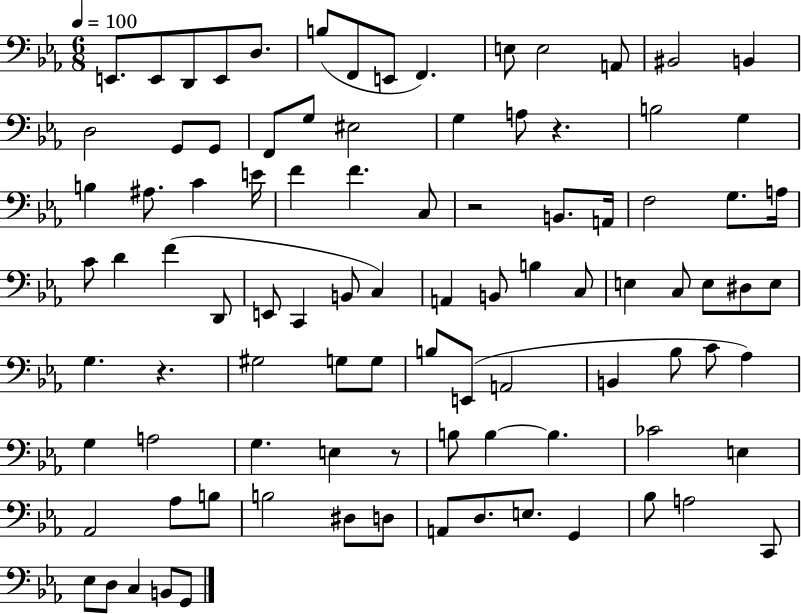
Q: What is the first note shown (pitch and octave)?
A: E2